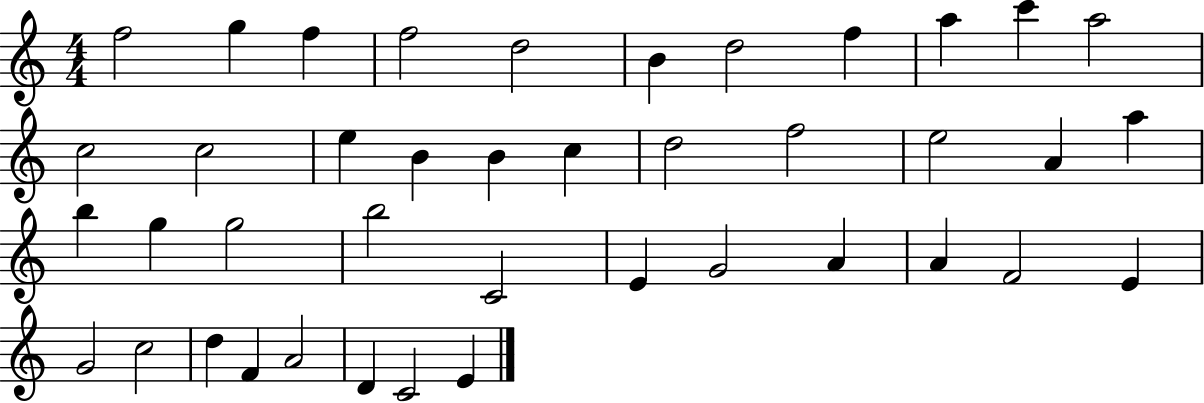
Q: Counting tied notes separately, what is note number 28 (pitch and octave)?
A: E4